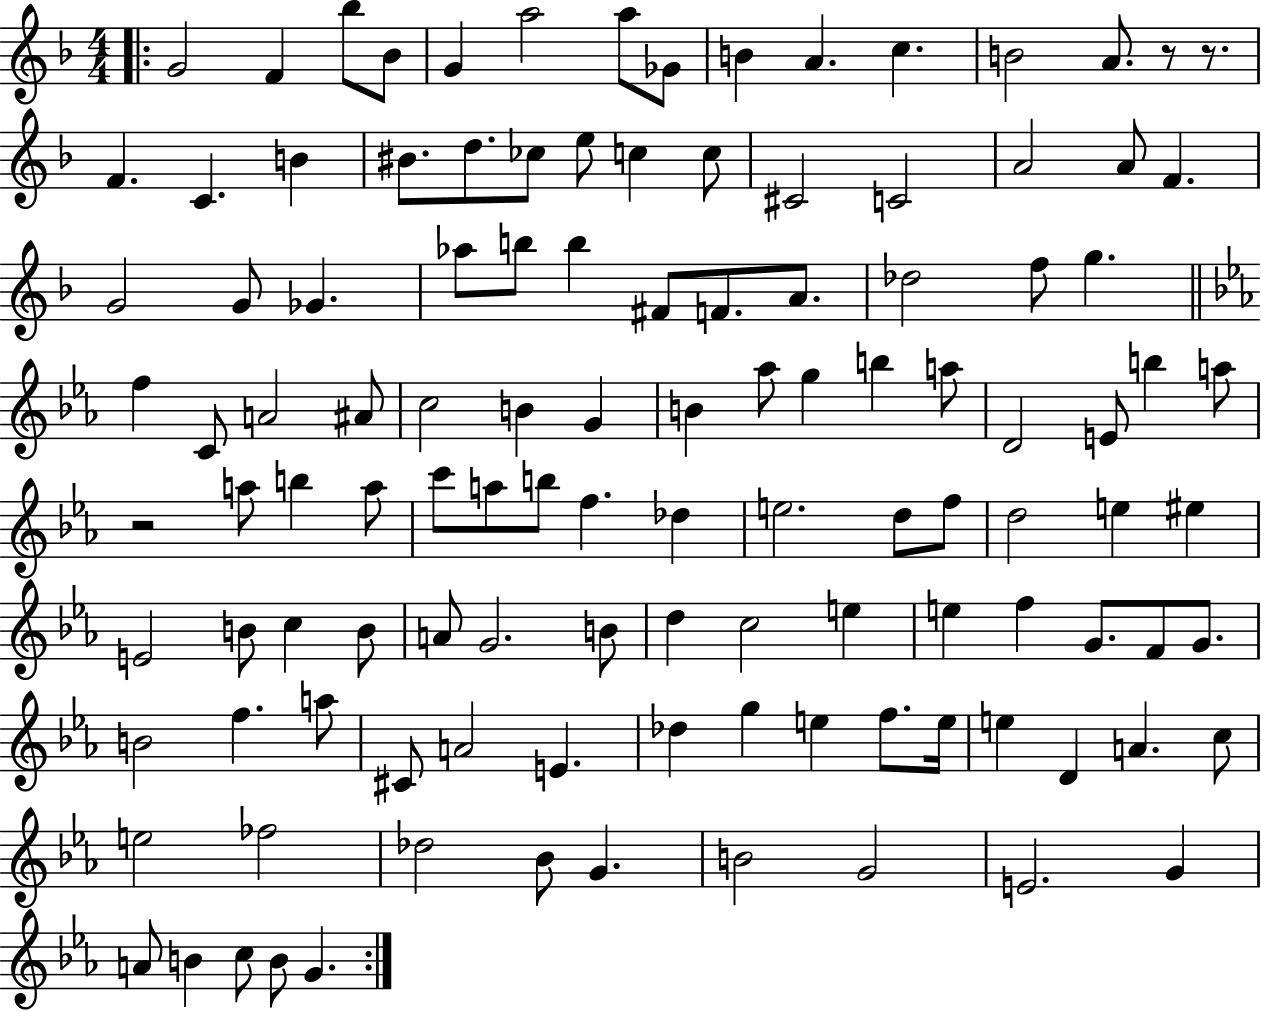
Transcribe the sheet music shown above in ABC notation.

X:1
T:
M:4/4
L:1/8
K:F
|: G4 F2 b B | G2 a4 a _G | =B2 A3 c3 | =B4 A3/2 z z3/2 |
F3 C3 =B2 | ^B3/2 d3/2 _c e =c2 =c | ^C4 =C4 | A4 A F3 |
G4 G _G3 | _a =b =b2 ^F =F3/2 =A3/2 | _d4 f g3 ||
K:Eb
f2 C =A4 ^A | c4 =B2 G2 | =B2 a g2 =b2 =a | D4 =E =b2 =a |
z4 =a =b2 =a | c' =a =b f3 _d2 | =e6 d f | d4 =e2 ^e2 |
=E4 =B c2 =B | =A G6 =B | d2 c4 =e2 | =e2 f2 G3/2 F G3/2 |
=B4 f3 =a | ^C =A4 =E3 | _d2 g2 =e2 f3/2 =e/2 | =e2 D2 =A3 c |
=e4 _f4 | _d4 B G3 | =B4 G4 | =E6 G2 |
=A =B2 c =B G3 :|